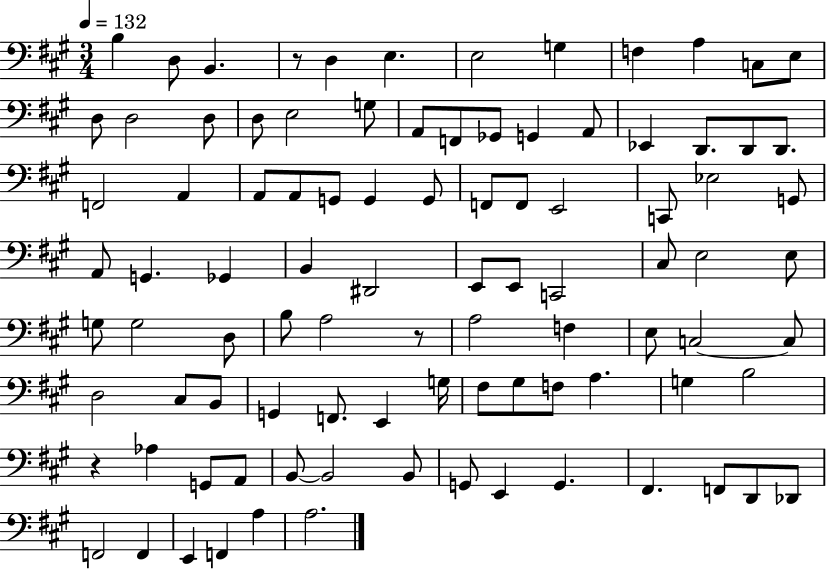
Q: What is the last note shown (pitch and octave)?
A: A3